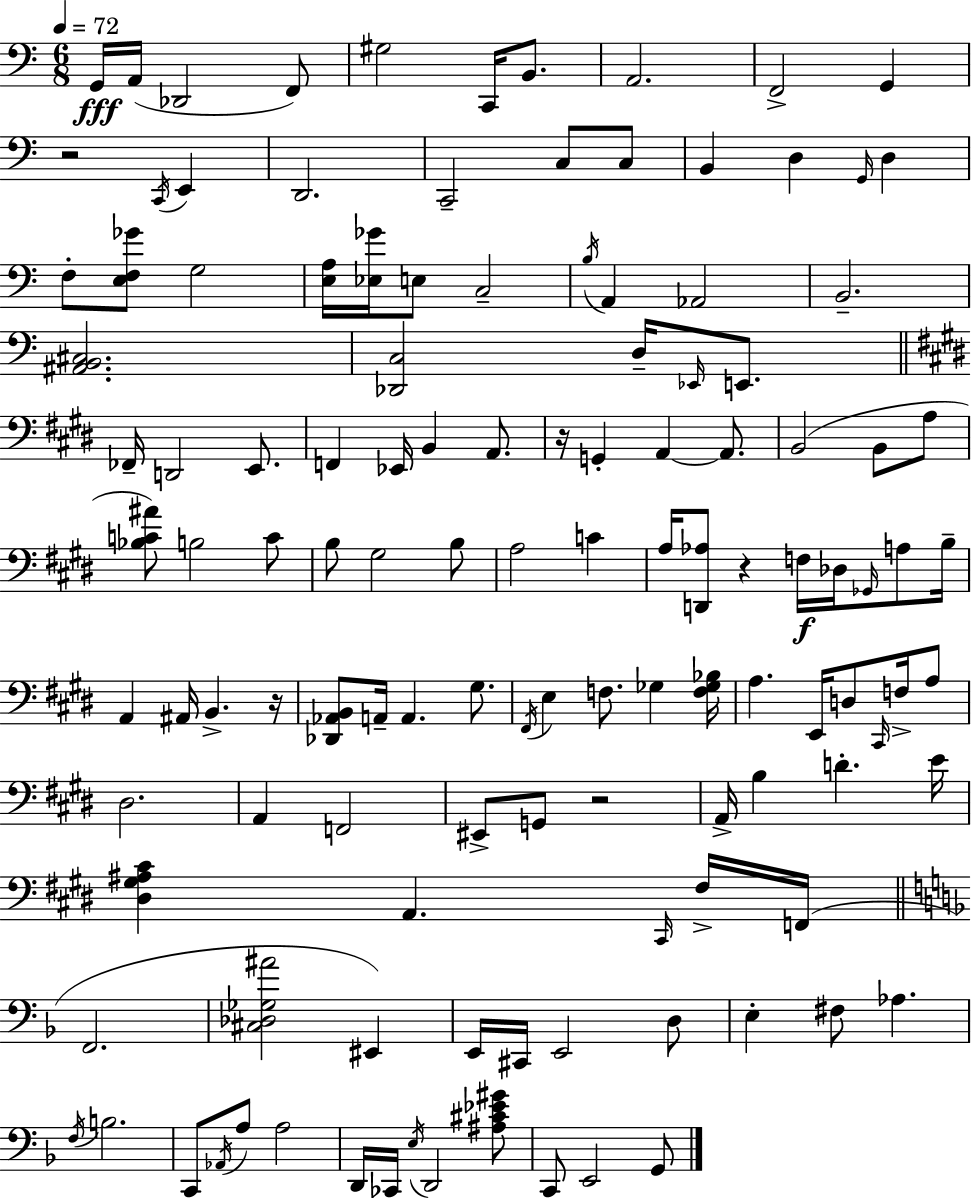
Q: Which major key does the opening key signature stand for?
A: C major